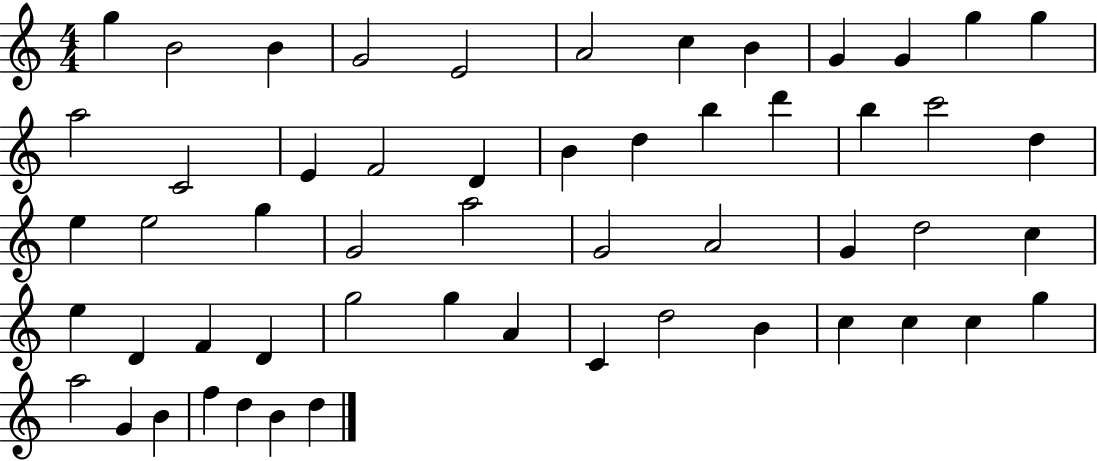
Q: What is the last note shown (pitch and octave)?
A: D5